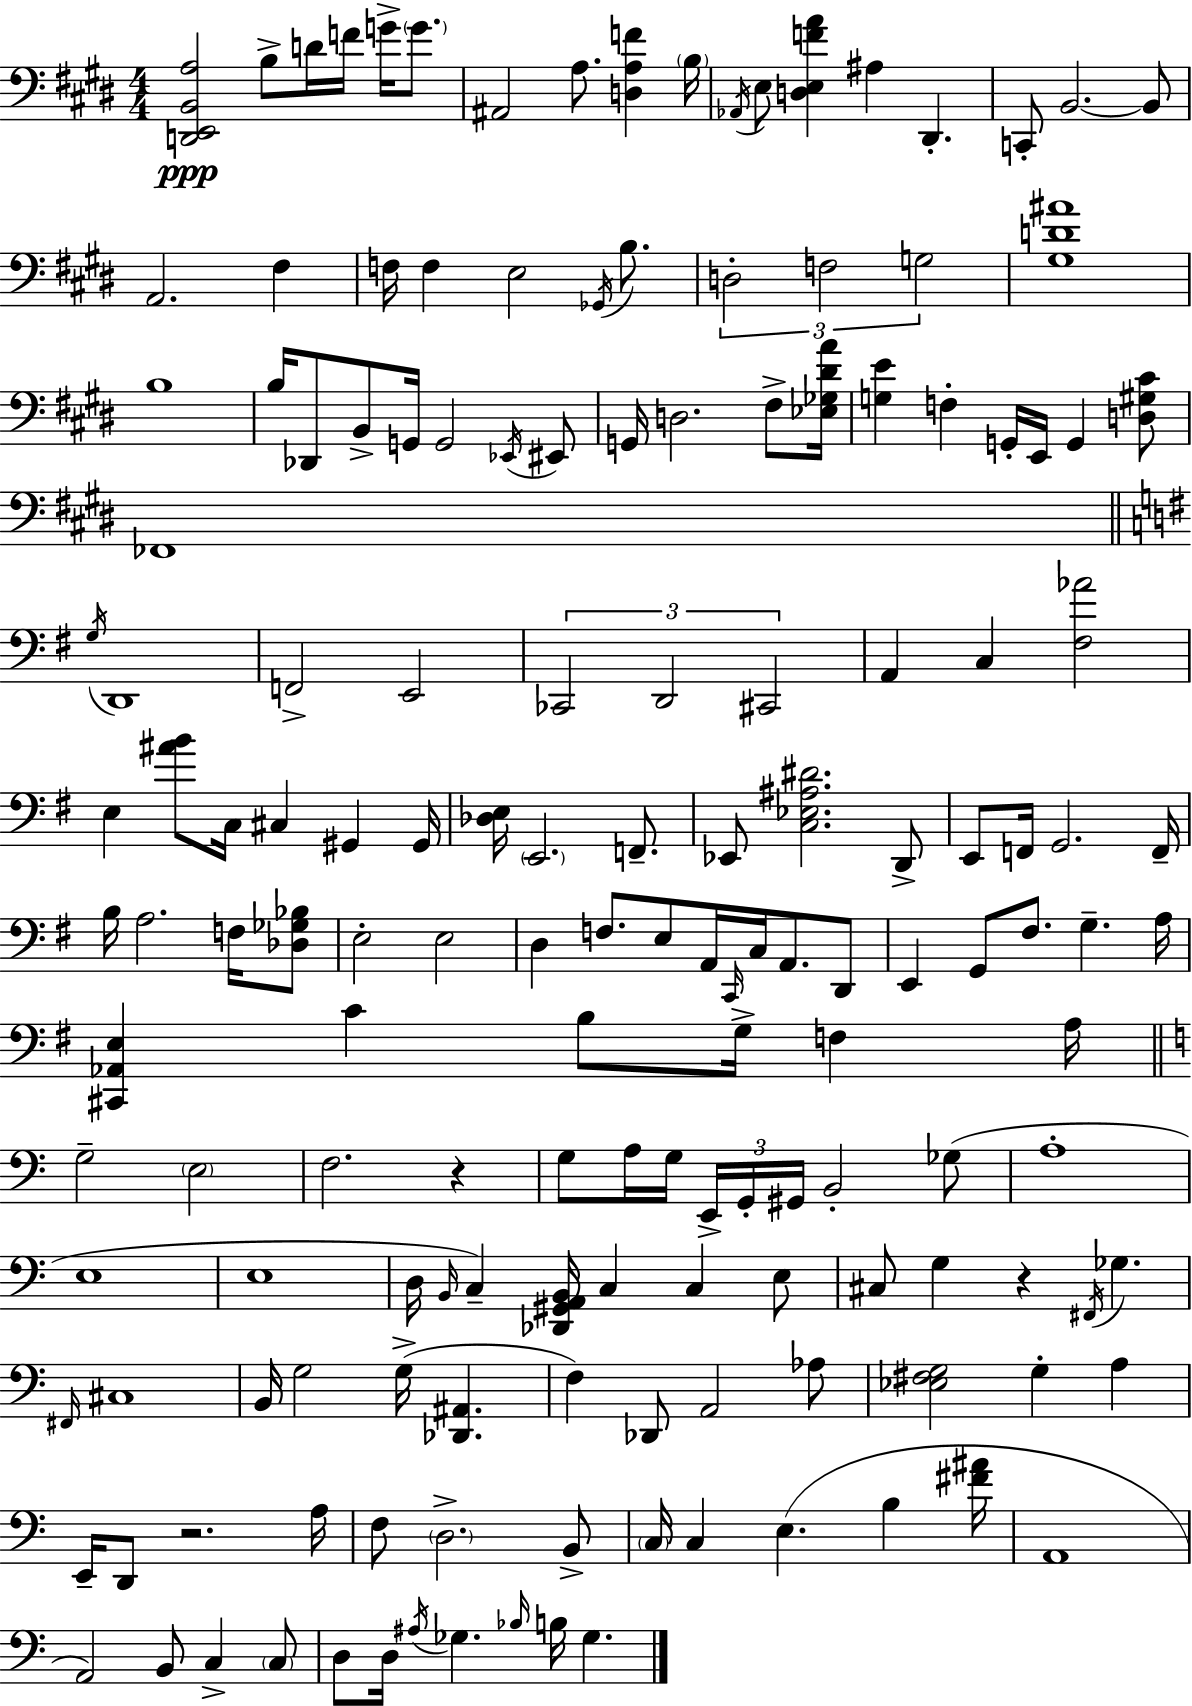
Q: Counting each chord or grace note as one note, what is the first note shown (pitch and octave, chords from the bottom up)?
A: [D2,E2,B2,A3]